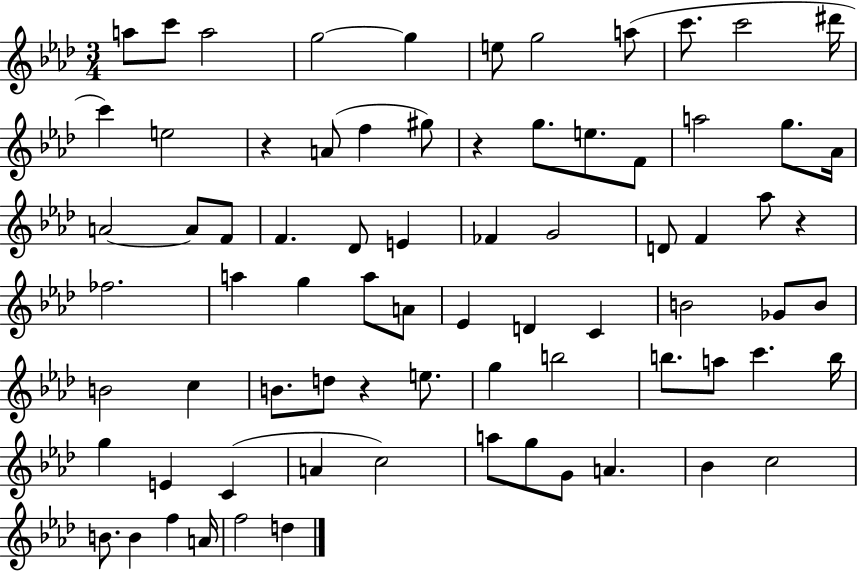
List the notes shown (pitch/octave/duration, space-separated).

A5/e C6/e A5/h G5/h G5/q E5/e G5/h A5/e C6/e. C6/h D#6/s C6/q E5/h R/q A4/e F5/q G#5/e R/q G5/e. E5/e. F4/e A5/h G5/e. Ab4/s A4/h A4/e F4/e F4/q. Db4/e E4/q Fb4/q G4/h D4/e F4/q Ab5/e R/q Fb5/h. A5/q G5/q A5/e A4/e Eb4/q D4/q C4/q B4/h Gb4/e B4/e B4/h C5/q B4/e. D5/e R/q E5/e. G5/q B5/h B5/e. A5/e C6/q. B5/s G5/q E4/q C4/q A4/q C5/h A5/e G5/e G4/e A4/q. Bb4/q C5/h B4/e. B4/q F5/q A4/s F5/h D5/q